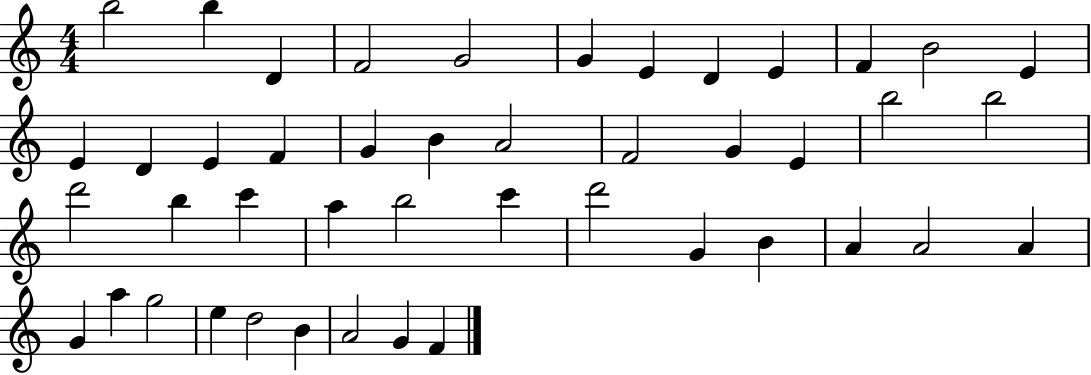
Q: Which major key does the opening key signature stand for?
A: C major